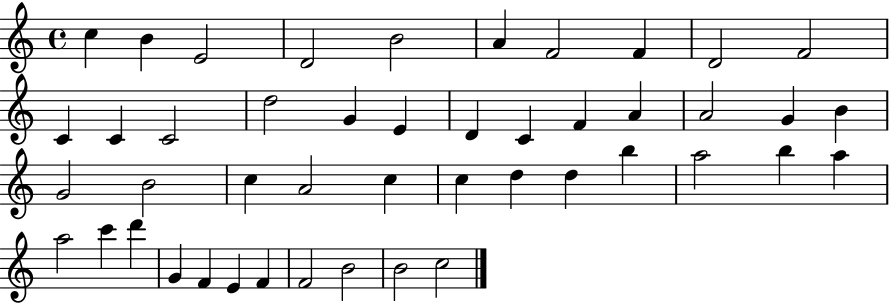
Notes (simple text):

C5/q B4/q E4/h D4/h B4/h A4/q F4/h F4/q D4/h F4/h C4/q C4/q C4/h D5/h G4/q E4/q D4/q C4/q F4/q A4/q A4/h G4/q B4/q G4/h B4/h C5/q A4/h C5/q C5/q D5/q D5/q B5/q A5/h B5/q A5/q A5/h C6/q D6/q G4/q F4/q E4/q F4/q F4/h B4/h B4/h C5/h